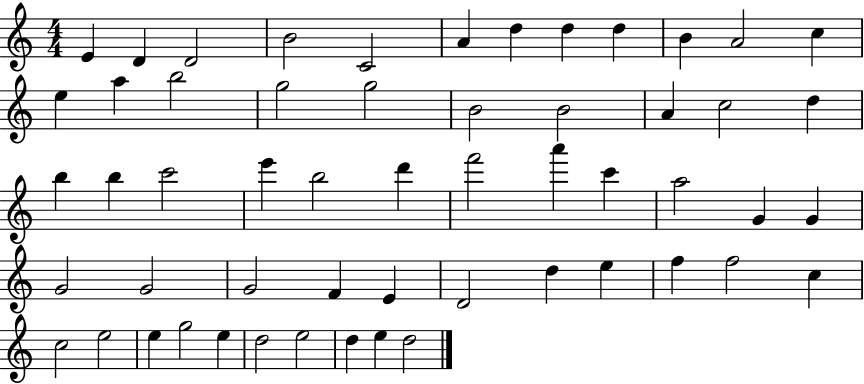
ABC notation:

X:1
T:
M:4/4
L:1/8
K:C
E2 D2 D4 | B4 C4 | A2 d2 d2 d2 | B2 A4 c2 |
e2 a2 b4 | g4 g4 | B4 B4 | A2 c4 d2 |
b2 b2 c'4 | e'2 b4 d'2 | f'4 a'2 c'2 | a4 G2 G2 |
G4 G4 | G4 F2 E2 | D4 d2 e2 | f2 f4 c2 |
c4 e4 | e2 g4 e2 | d4 e4 | d2 e2 d4 |]